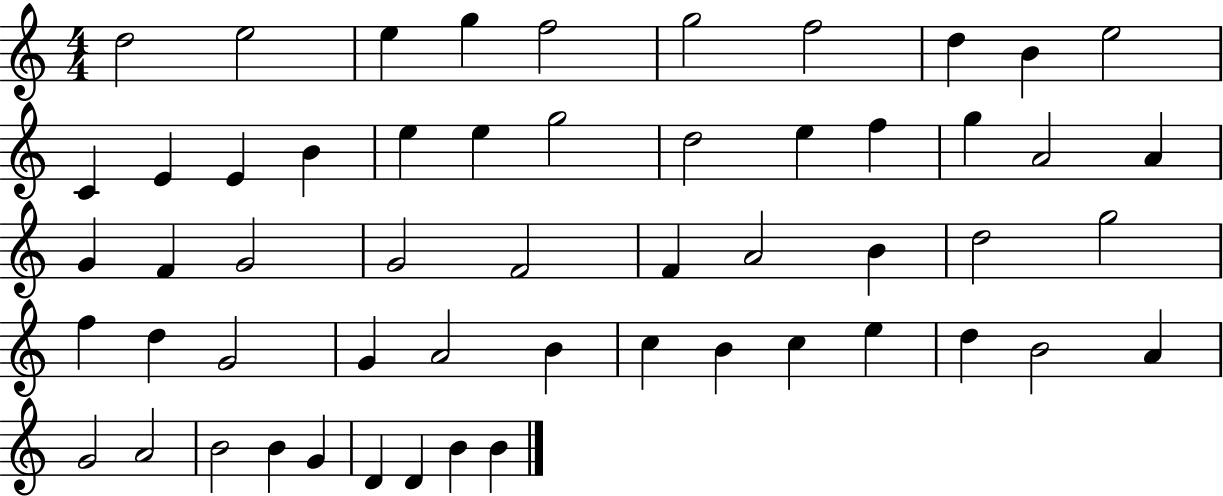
{
  \clef treble
  \numericTimeSignature
  \time 4/4
  \key c \major
  d''2 e''2 | e''4 g''4 f''2 | g''2 f''2 | d''4 b'4 e''2 | \break c'4 e'4 e'4 b'4 | e''4 e''4 g''2 | d''2 e''4 f''4 | g''4 a'2 a'4 | \break g'4 f'4 g'2 | g'2 f'2 | f'4 a'2 b'4 | d''2 g''2 | \break f''4 d''4 g'2 | g'4 a'2 b'4 | c''4 b'4 c''4 e''4 | d''4 b'2 a'4 | \break g'2 a'2 | b'2 b'4 g'4 | d'4 d'4 b'4 b'4 | \bar "|."
}